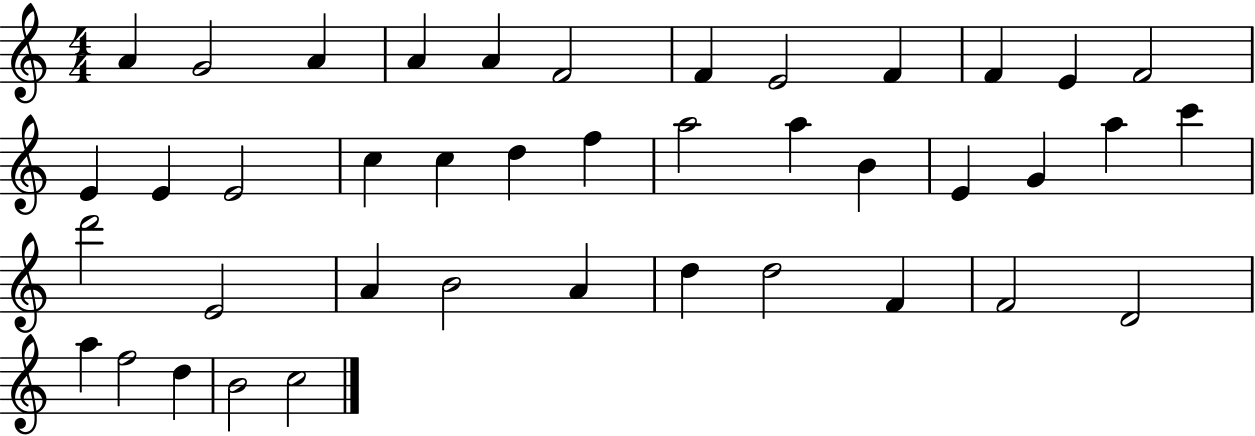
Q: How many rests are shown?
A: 0